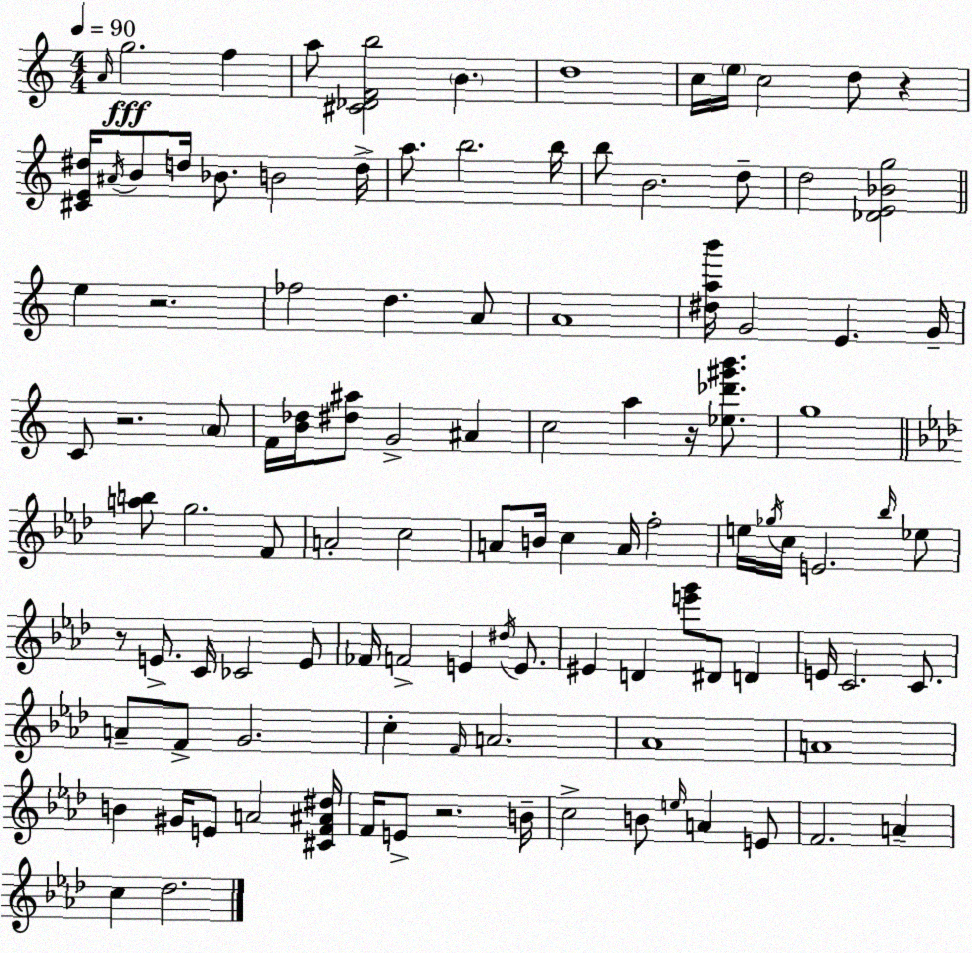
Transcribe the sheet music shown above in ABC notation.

X:1
T:
M:4/4
L:1/8
Q:1/4=90
K:C
{A/2} !fff!g6 f2 | a [^C_DFb]4 B3 | d8 | c/2 e/2 c4 d z2 |
[^CE^d]/2 {/^A/2} B =d/2 _B3/2 =B4 !accent!=d/2 | a3/2 b6 b/2 | b B6 !tenuto!d | d4 [_DE_Bg]4 ||
K:C
e2 z6 | _f4 d3 A | A8 | [^dab']/2 G4 E3 !tenuto!G/2 |
C z6 A | F/2 [B_d]/2 [^d^a] !accent!G4 ^A2 | c4 a2 z/2 [_e_d'^g'b']3/2 | g8 ||
K:Ab
[=a=b] g6 F | .=A4 c4 | =A =B/2 c2 =A/2 .f4 | =e/2 {/_g/2} c/2 =E6 {b/2} _e |
z !accent!=E3/2 C/2 _C4 =E | _F/2 !accent!=F4 =E2 {/^d/2} =E3/2 | ^E2 =D2 [=e'g'] ^D =D2 | =E/2 C6 C3/2 |
!tenuto!=A !accent!F G6 | .c2 {F/2} =A6 | A8 | =A8 |
=B2 ^G/2 =E =A4 [^CF^A^d]/2 | F/2 !accent!=E z6 !tenuto!=B/2 | !accent!c4 =B {=e/2} =A2 =E | F6 !tenuto!=A2 |
c2 d6 |]